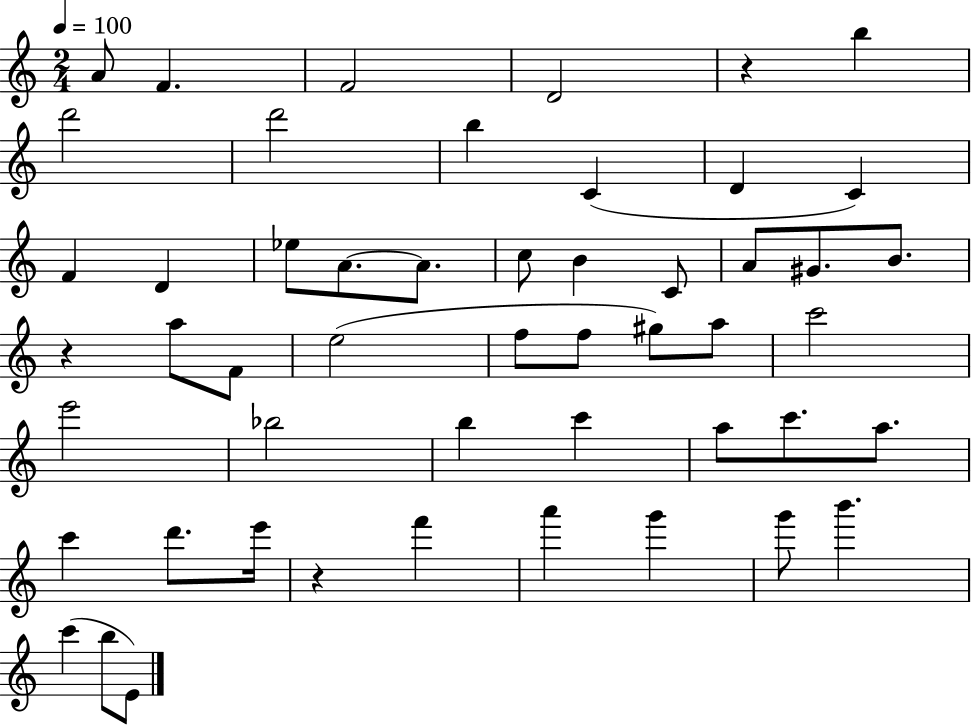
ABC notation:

X:1
T:
M:2/4
L:1/8
Q:1/4=100
K:C
A F3 | F4 | D4 | z2 b2 |
d'4 | d'4 | b2 (C2 | D2 C2) |
F2 D2 | _e A3/2- A3/2 | c B2 C | A ^G3/2 B3/2 |
z2 a F | (e4 | f f ^g) a | c'4 |
e'4 | _b4 | b2 c'2 | a c'3/2 a3/2 |
c'2 d'3/2 e'/2 | z2 f'2 | a'2 g'2 | g' b'3 |
(c'2 b E) |]